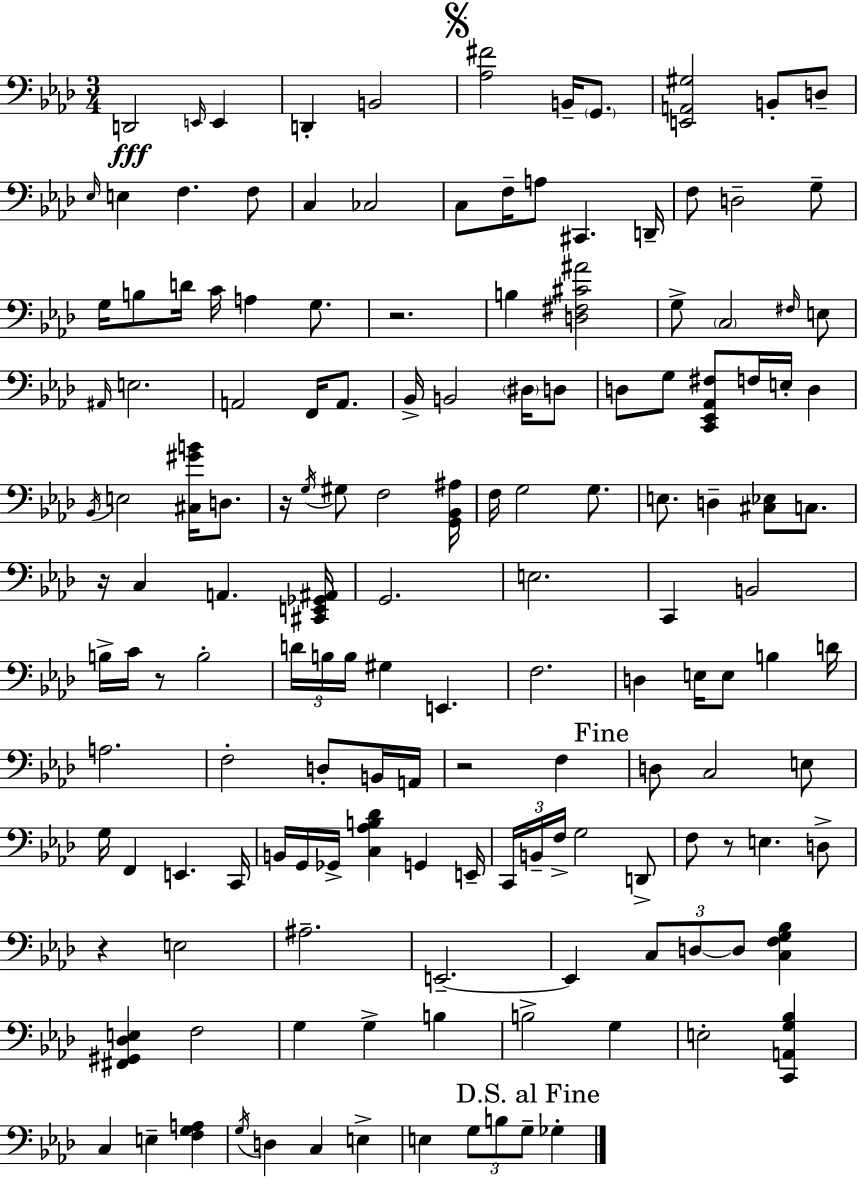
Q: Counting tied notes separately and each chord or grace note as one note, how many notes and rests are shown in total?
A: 151